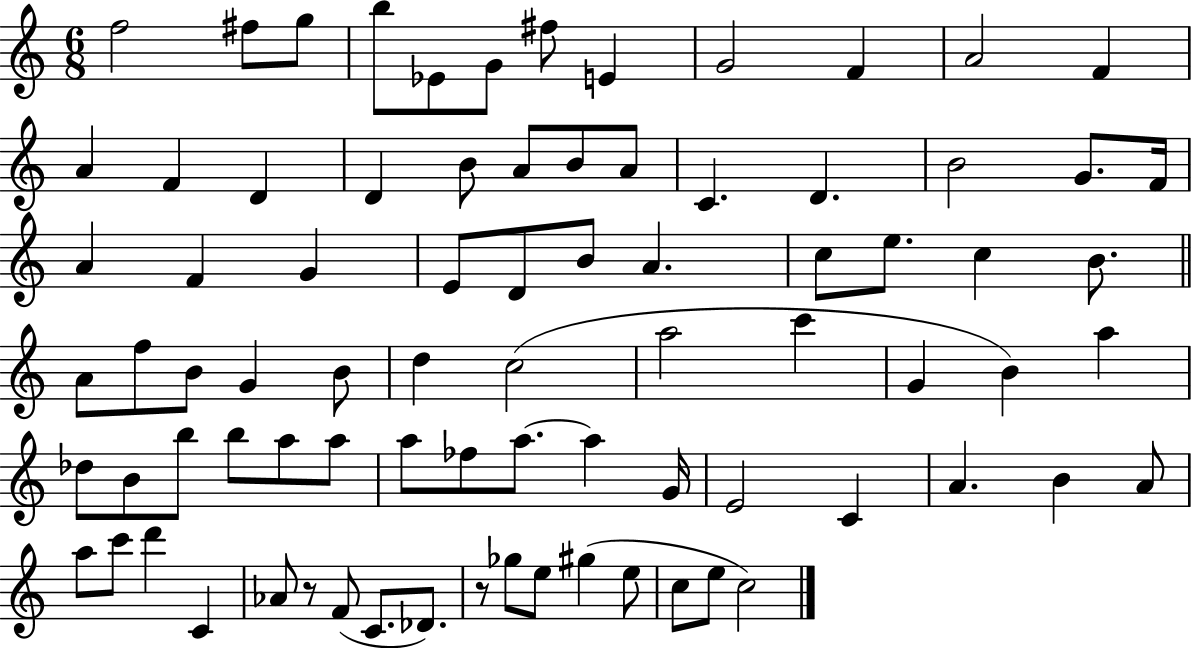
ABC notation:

X:1
T:
M:6/8
L:1/8
K:C
f4 ^f g | b _E G ^f =E2 | G4 F2 | A4 F2 |
A2 F2 D2 | D2 B A B A | C3 D3 | B4 G3/2 F/2 |
A2 F2 G2 | E D B A3 | c e3/2 c2 B3/2 ||
K:Am
A f B G2 B | d2 (c4 | a4 c'2 | G2 B2) a2 |
_d B b b a a | a _f a3/2- a2 G/2 | E4 C2 | A3 B2 A |
a c' d'2 C2 | _A z (F C3/2 _D3/2) | z _g e (^g2 e | c e c4) |]